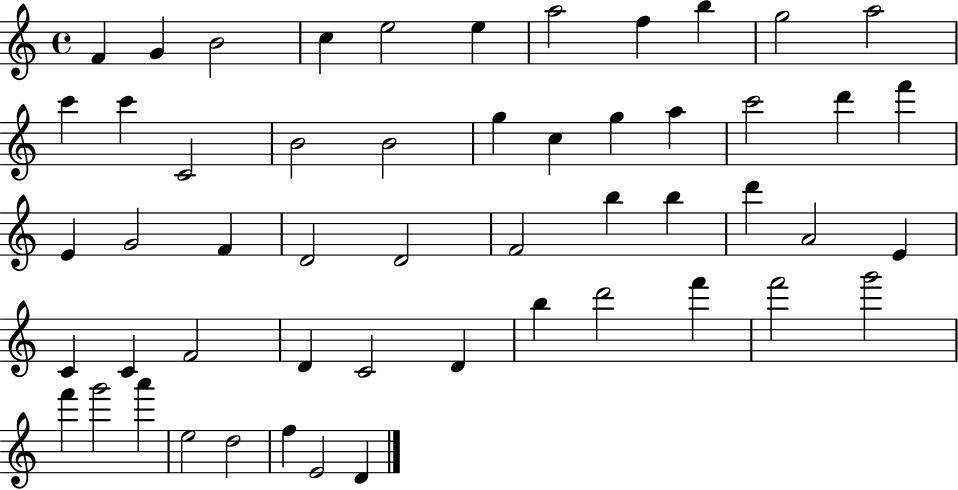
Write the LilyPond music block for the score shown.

{
  \clef treble
  \time 4/4
  \defaultTimeSignature
  \key c \major
  f'4 g'4 b'2 | c''4 e''2 e''4 | a''2 f''4 b''4 | g''2 a''2 | \break c'''4 c'''4 c'2 | b'2 b'2 | g''4 c''4 g''4 a''4 | c'''2 d'''4 f'''4 | \break e'4 g'2 f'4 | d'2 d'2 | f'2 b''4 b''4 | d'''4 a'2 e'4 | \break c'4 c'4 f'2 | d'4 c'2 d'4 | b''4 d'''2 f'''4 | f'''2 g'''2 | \break f'''4 g'''2 a'''4 | e''2 d''2 | f''4 e'2 d'4 | \bar "|."
}